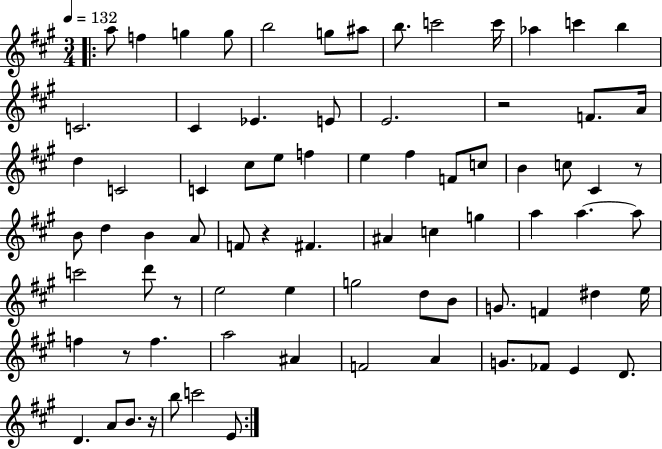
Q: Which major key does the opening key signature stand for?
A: A major